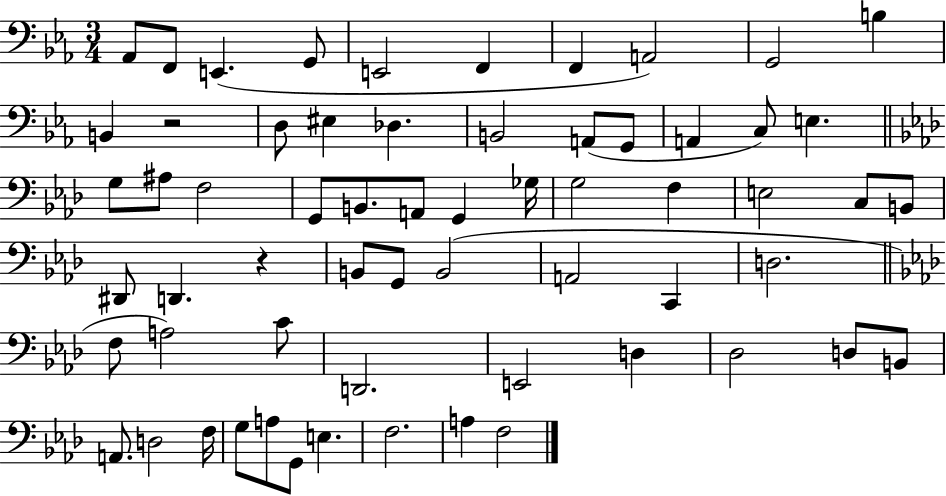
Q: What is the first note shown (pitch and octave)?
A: Ab2